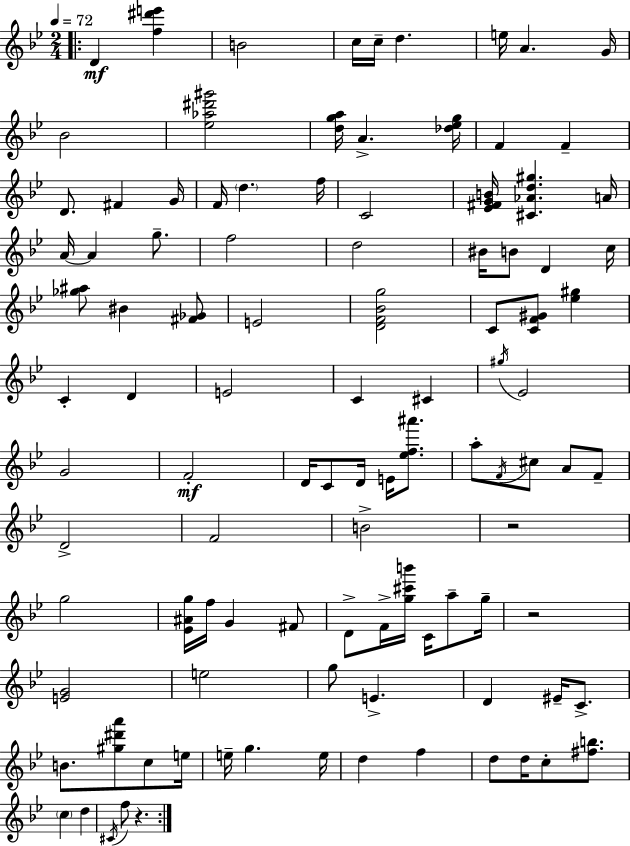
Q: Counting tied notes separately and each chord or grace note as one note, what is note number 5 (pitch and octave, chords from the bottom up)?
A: C5